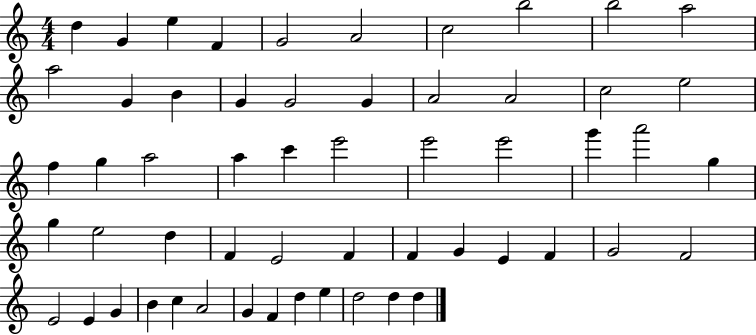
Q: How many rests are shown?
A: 0